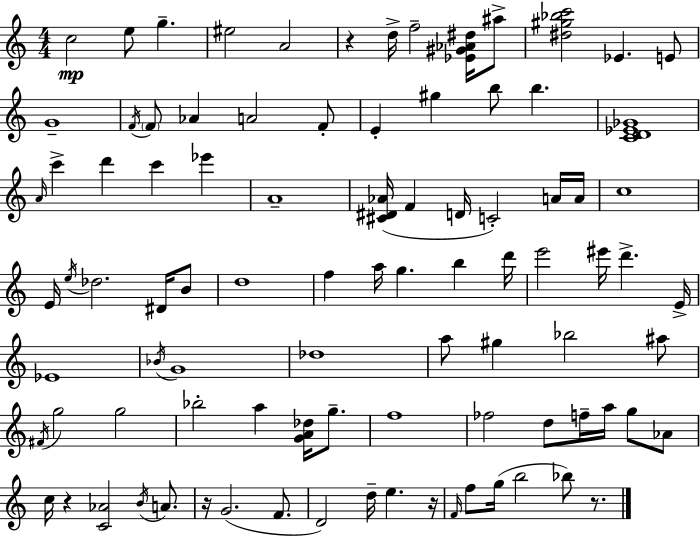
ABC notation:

X:1
T:
M:4/4
L:1/8
K:Am
!mp!c4 e !tenuto!g3 | ^e4 A4 | z2 !accent!d/2 !tenuto!f4 [_E^G_A^d]/2 !accent!^a | [^d^g_bc']4 _E3 =E |
!tenuto!G8 | {/F/2} F _A2 =A4 .F | .E2 ^g2 b b3 | [CD_E_G]8 |
{A/2} !accent!c'2 d'2 c'2 _e'2 | !tenuto!A8 | ([^C^D_A]/2 F2 =D/2 .=C4) =A/2 =A/2 | c8 |
E/2 {/e/2} _d6 ^D/2 B | d8 | f2 a/2 g3 b2 d'/2 | e'4 ^e'/2 !accent!d'3 !accent!=E/2 |
_E8 | {/_B/2} G8 | _d8 | a ^g2 _b4 ^a |
{/^F/2} g4 g4 | ._b4 a2 [GA_d]/2 !tenuto!g3/2 | f8 | _f4 d !tenuto!=f/2 a/2 g _A |
c/2 z2 [C_A]4 {/B/2} =A3/2 | z/2 (G6 F3/2 | D4) !tenuto!d/2 e3 z/2 | {F/2} f (g/2 b4 _b) z3/2 |]